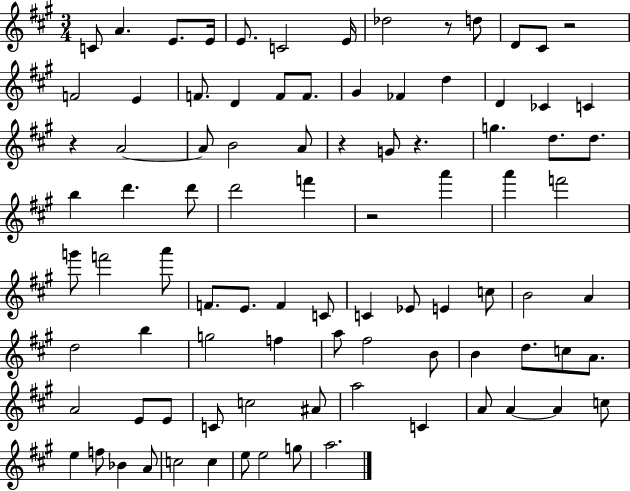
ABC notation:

X:1
T:
M:3/4
L:1/8
K:A
=C A3 E3/2 E/2 | E3/2 =C4 E/2 | _d4 z =d | D C z4 |
=F4 E2 | =F3/2 D2 =F =F3/2 | G2 _F2 d2 | D2 _C2 =C2 |
z2 A4- | A B4 A | z2 =G z3 | =g3 d3/2 d3/2 |
b2 d'3 d' | d'4 =f'2 | z4 a'2 | a'2 =f'4 |
=g' =f'4 a' | =F3/2 E3/2 =F2 =C | =C2 _E =E2 =c | B4 A2 |
d4 b2 | =g4 =f2 | a f4 B | B2 d3/2 =c A3/2 |
A4 E E | =C =c4 ^A | a4 =C2 | A A2- A2 =c |
e2 =f _B2 A | =c4 =c2 | e e4 =g | a6 |]